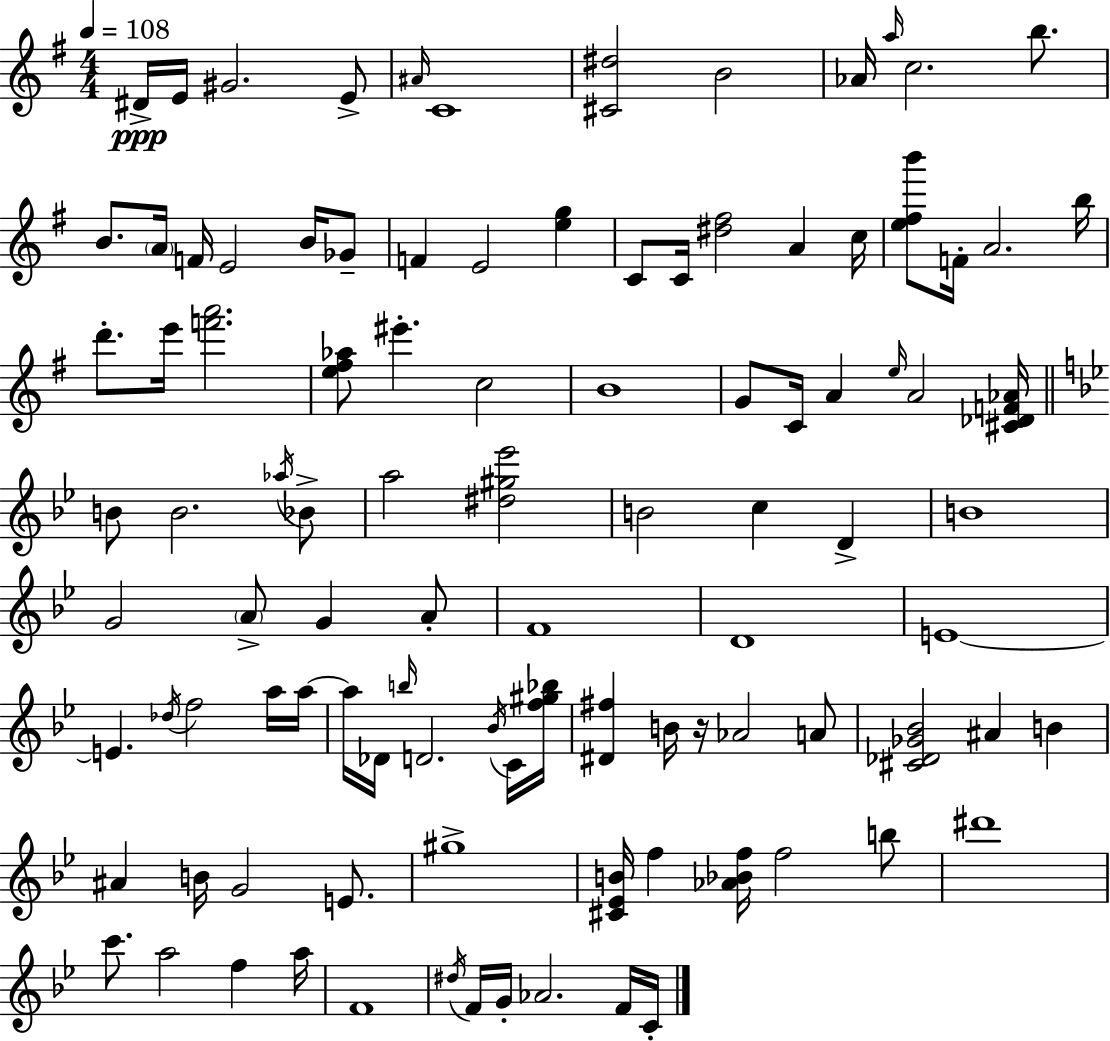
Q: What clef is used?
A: treble